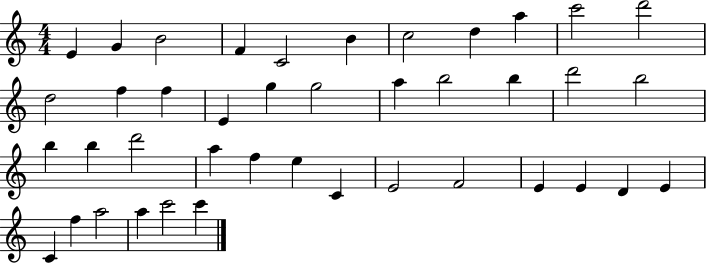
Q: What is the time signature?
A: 4/4